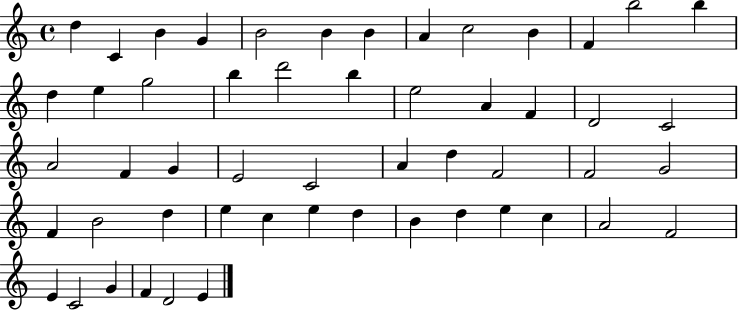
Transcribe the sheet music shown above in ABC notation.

X:1
T:
M:C
L:1/8
K:C
d2 C2 B2 G2 | B4 B2 B2 | A2 c4 B2 | F2 b4 b2 |
d2 e2 g4 | b2 d'4 b2 | e4 A2 F2 | D4 C4 |
A4 F2 G2 | E4 C4 | A2 d2 F4 | F4 G4 |
F2 B4 d2 | e2 c2 e2 d2 | B2 d2 e2 c2 | A4 F4 |
E2 C4 G2 | F2 D4 E2 |]